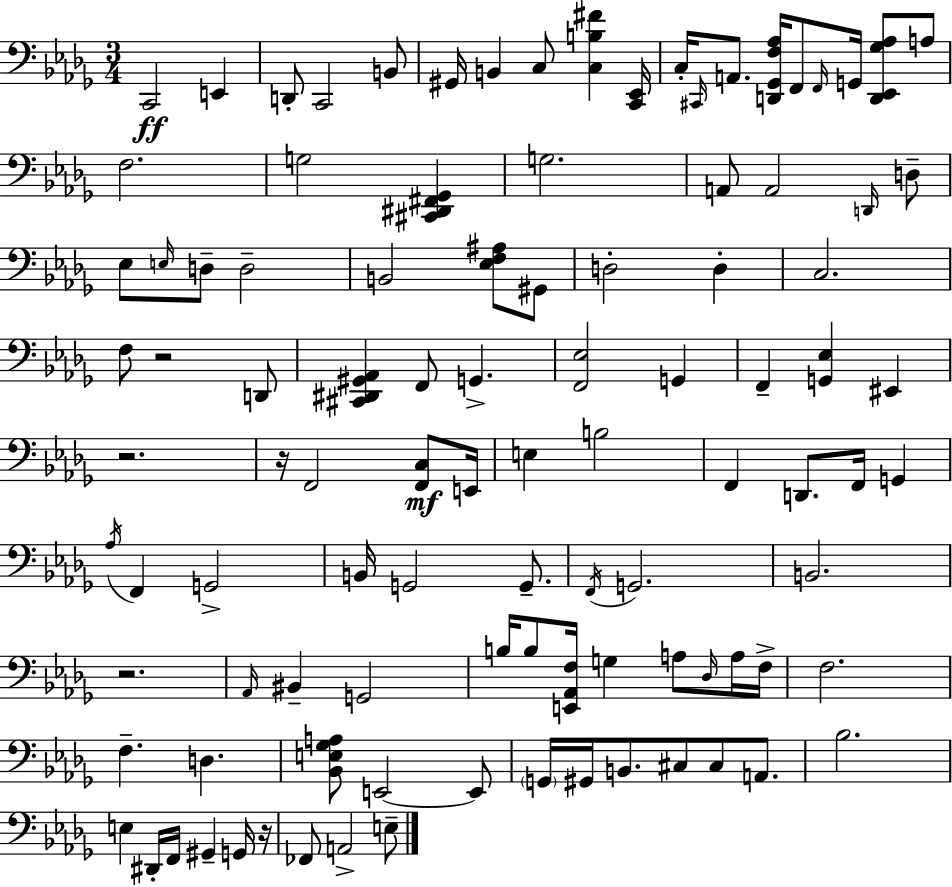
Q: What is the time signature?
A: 3/4